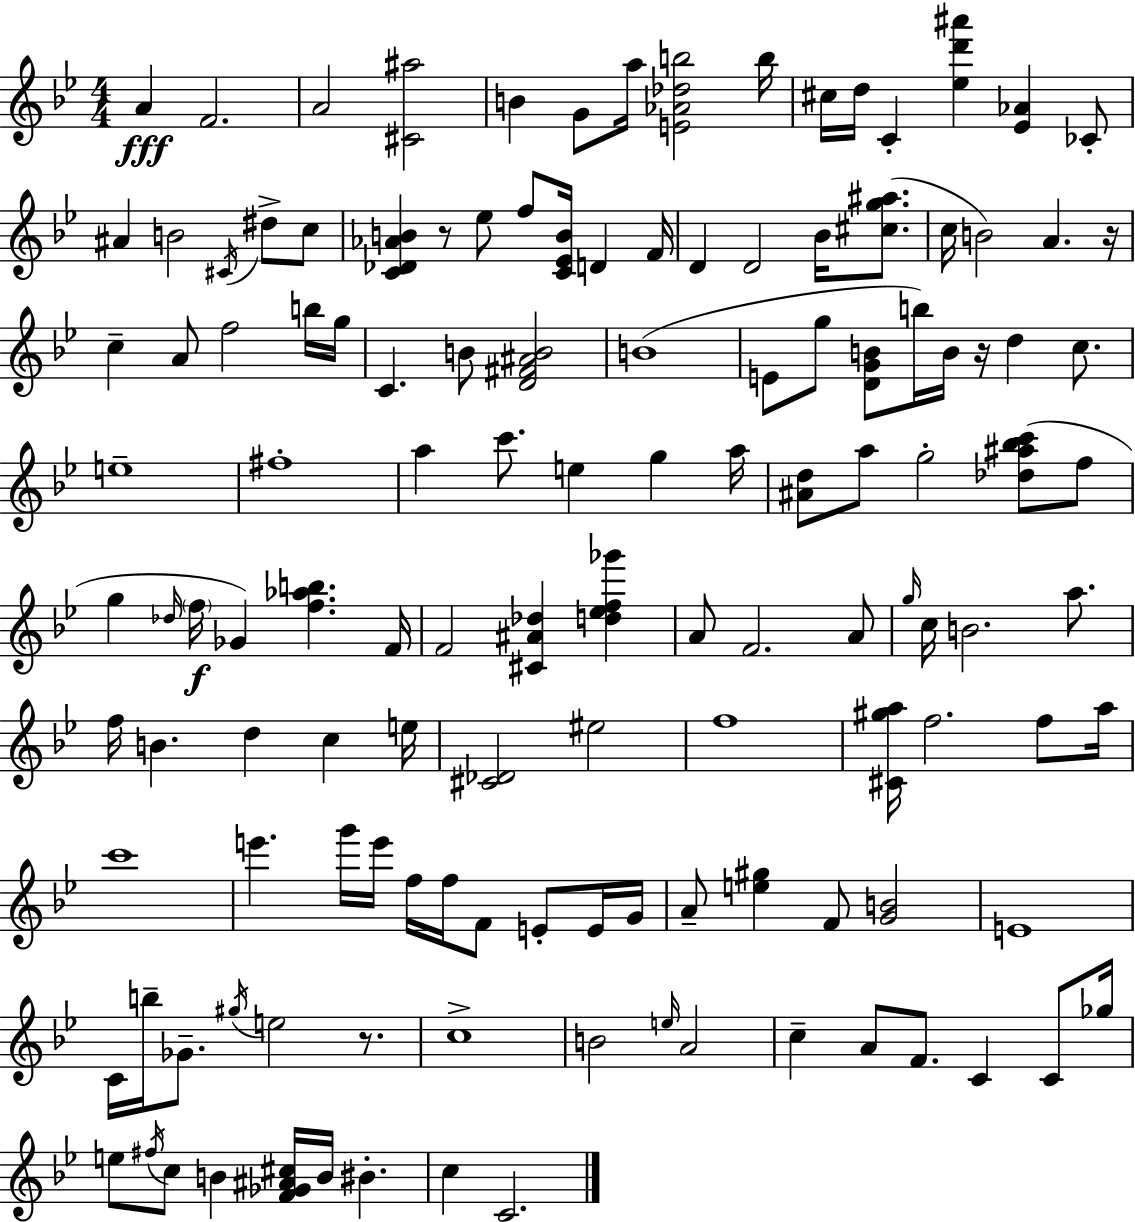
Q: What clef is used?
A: treble